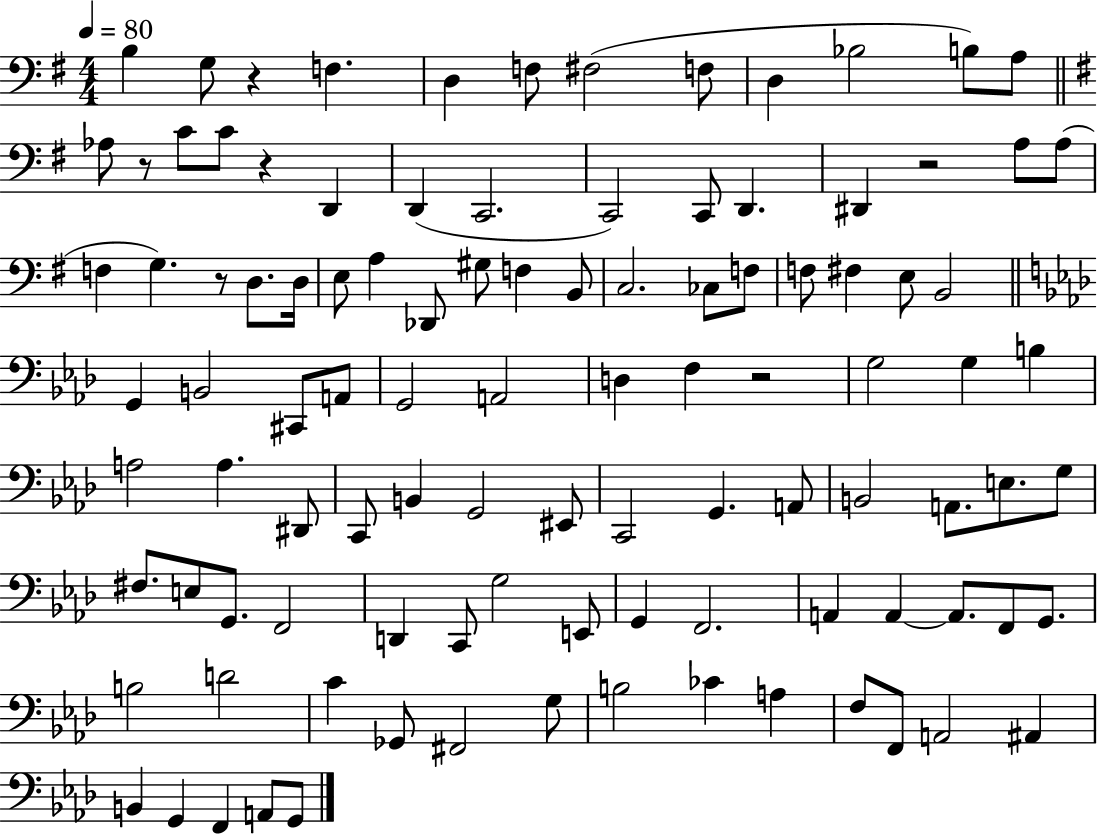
X:1
T:
M:4/4
L:1/8
Q:1/4=80
K:G clef=bass
B,2 G, z2 =F,3 | D,2 =F, (^F,4 =F, | D,2 _B,4 =B,) A, ||
K:Em clef=bass
_A, z C C z2 D,,2 | (D,,2 C,,6 | C,,4) C,, D,,3 | ^D,,2 z4 A, (A, |
=F,2 G,3) z D,3/2 D,/2 | E, A,2 _D,, ^G, =F,2 B,, | C,6 _C, =F, | =F, ^F,2 E, B,,4 ||
K:Ab clef=bass
G,,2 =B,,4 ^C,, =A,, | G,,4 =A,,4 | =D,2 F,2 z4 | G,4 G,2 =B,2 |
=A,4 =A,3 ^D,, | C,, =B,,2 G,,4 ^E,, | C,,4 G,,3 =A,, | =B,,4 =A,,3/2 =E,3/2 G, |
^F,3/2 =E, G,,3/2 =F,,4 | =D,,2 C,, G,4 =E,, | G,,2 F,,6 | =A,,2 =A,,2- =A,,3/2 F,, G,,3/2 |
=B,4 =D4 | C2 _G,, ^F,,4 =G, | =B,4 _C2 =A,2 | F, F,, =A,,4 ^A,,2 |
=B,,2 G,,2 F,,2 =A,, G,, |]